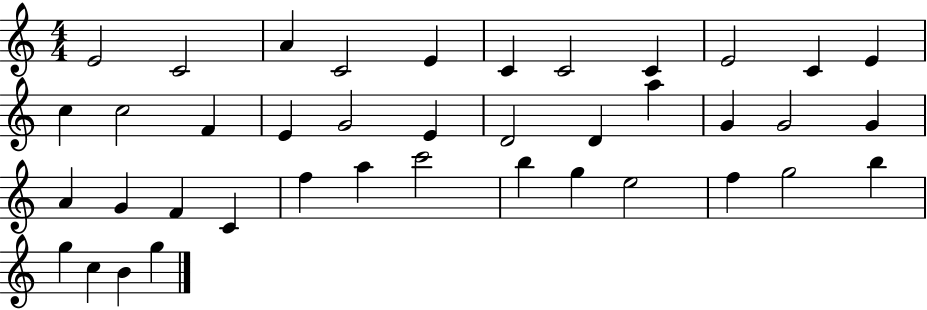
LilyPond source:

{
  \clef treble
  \numericTimeSignature
  \time 4/4
  \key c \major
  e'2 c'2 | a'4 c'2 e'4 | c'4 c'2 c'4 | e'2 c'4 e'4 | \break c''4 c''2 f'4 | e'4 g'2 e'4 | d'2 d'4 a''4 | g'4 g'2 g'4 | \break a'4 g'4 f'4 c'4 | f''4 a''4 c'''2 | b''4 g''4 e''2 | f''4 g''2 b''4 | \break g''4 c''4 b'4 g''4 | \bar "|."
}